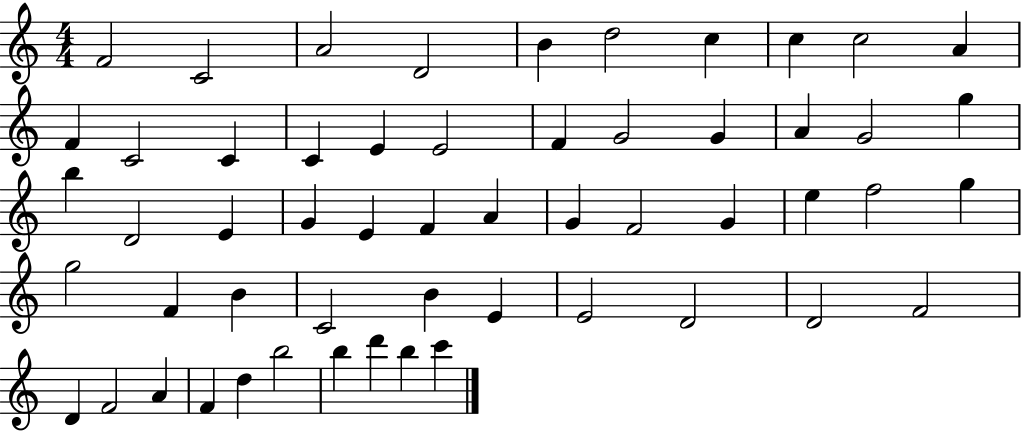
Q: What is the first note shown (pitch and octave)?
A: F4